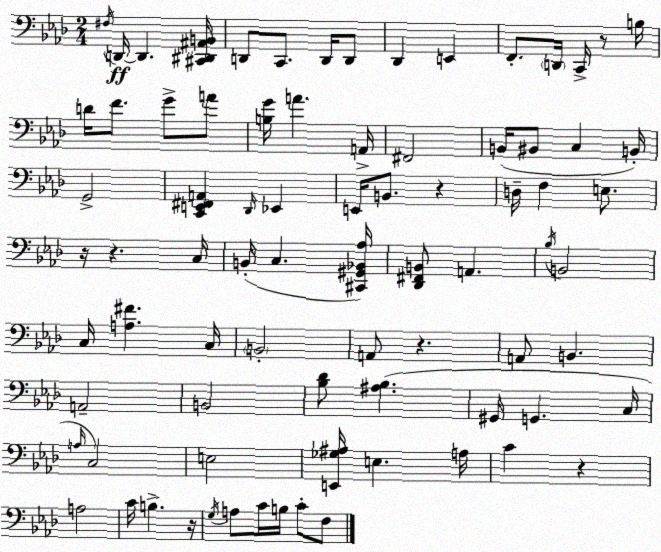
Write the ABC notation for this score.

X:1
T:
M:2/4
L:1/8
K:Fm clef=bass
{/^F,/2} !ff!=D,,/2- =D,,3 [^C,,^D,,^A,,=B,,]/2 | =D,, C,,3/2 =D,,/2 =D,, | D,,2 =E,,2 | .F,,3/2 =D,,/2 !accent!C,,/2 z =B,/2 |
=D/2 F3/2 !accent!G =A | [=B,G]/2 =A3 !accent!=A,,/2 | ^F,,4 | (=B,,/2 ^B,, C,2 .=B,,/2) |
!accent!G,,4 | [C,,=E,,^F,,=A,,]2 {D,,/2} _E,,2 | =E,,/2 =B,,3/2 z2 | !tenuto!=D,/2 F,2 =E,3/2 |
z/2 z3 C,/2 | (.=B,,/2 C,3 [^C,,^G,,_B,,A,]/2) | [D,,^F,,=B,,] =A,,3 | {/B,/2} =B,,4 |
C,/2 [=A,^F]3 C,/2 | .=B,,4 | =A,, z3 | =A,, =B,,3 |
!tenuto!=A,,4 | =B,,4 | [B,D] ([^A,B,]3 | ^G,,/2 =G,,3 C,/2 |
{=A,/2} C,4) | =E,4 | [=E,,_G,^A,]/2 =E,3 =A,/2 | C2 z2 |
=A,4 | C/2 !accent!=B,3 z/2 | {/G,/2} =A, C/2 =B,/2 .C F, |]